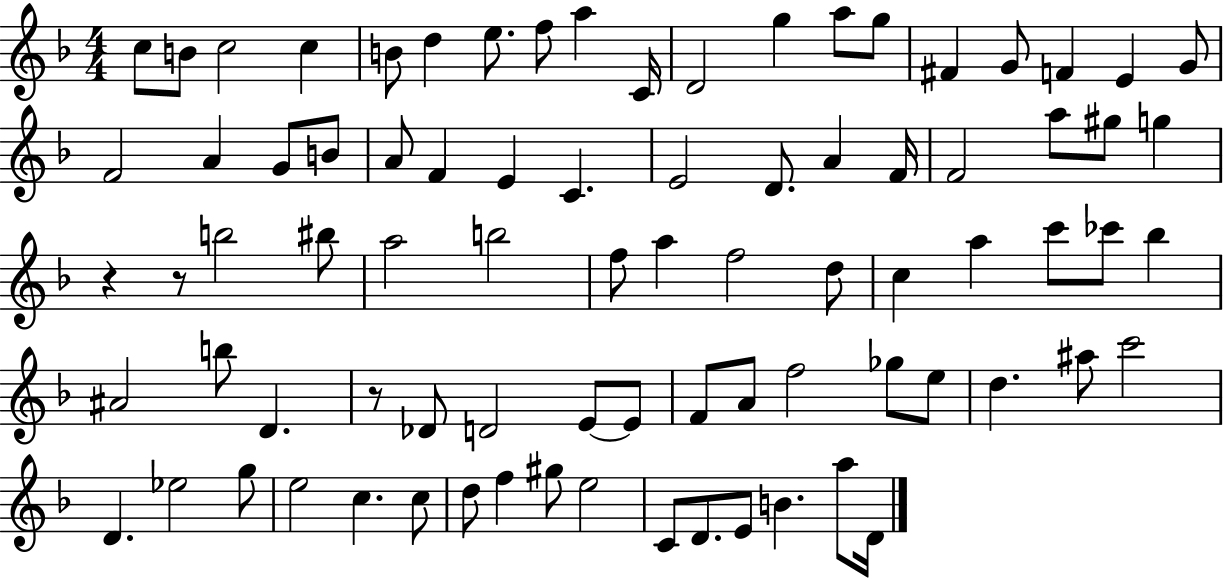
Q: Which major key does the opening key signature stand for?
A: F major